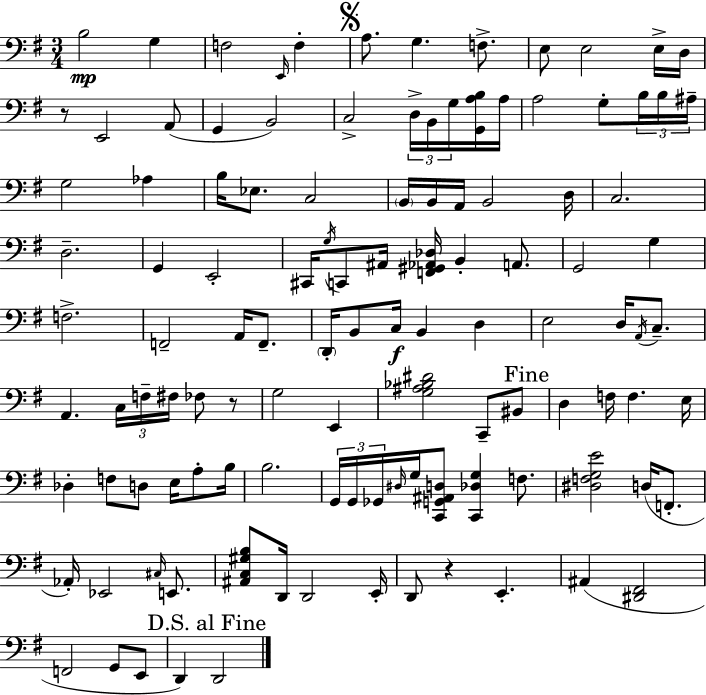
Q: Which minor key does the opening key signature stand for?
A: E minor